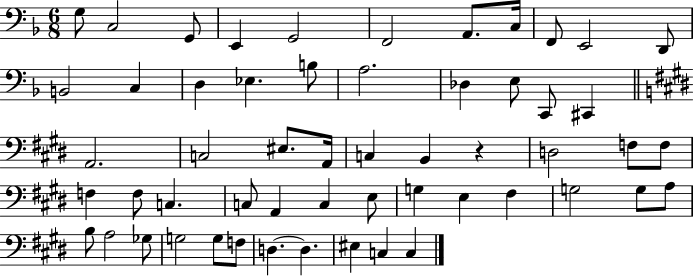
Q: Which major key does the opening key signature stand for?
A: F major